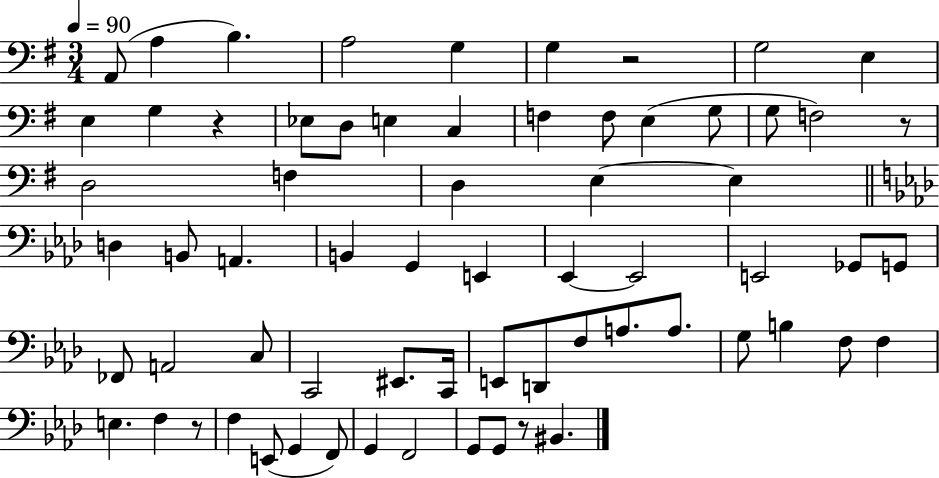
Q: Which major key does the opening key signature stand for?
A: G major